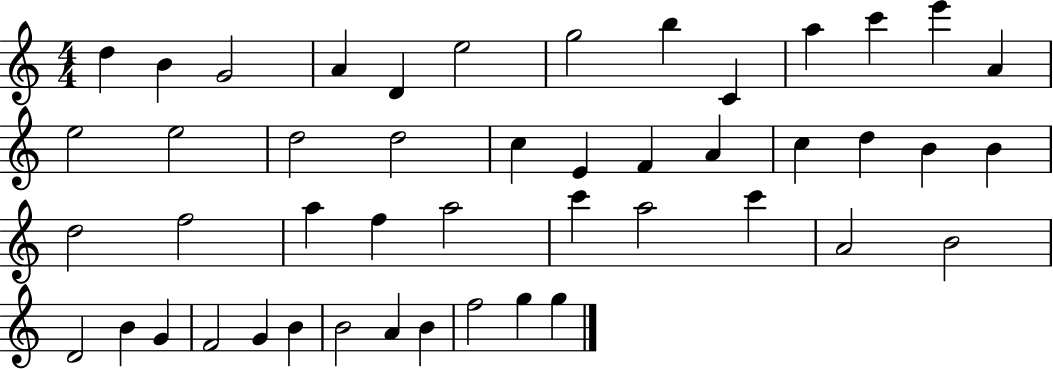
{
  \clef treble
  \numericTimeSignature
  \time 4/4
  \key c \major
  d''4 b'4 g'2 | a'4 d'4 e''2 | g''2 b''4 c'4 | a''4 c'''4 e'''4 a'4 | \break e''2 e''2 | d''2 d''2 | c''4 e'4 f'4 a'4 | c''4 d''4 b'4 b'4 | \break d''2 f''2 | a''4 f''4 a''2 | c'''4 a''2 c'''4 | a'2 b'2 | \break d'2 b'4 g'4 | f'2 g'4 b'4 | b'2 a'4 b'4 | f''2 g''4 g''4 | \break \bar "|."
}